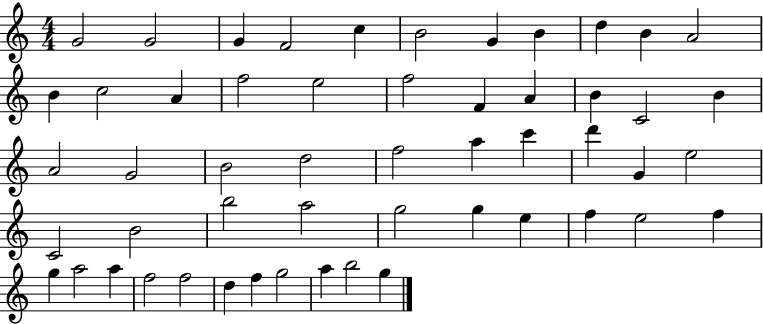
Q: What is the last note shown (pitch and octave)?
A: G5